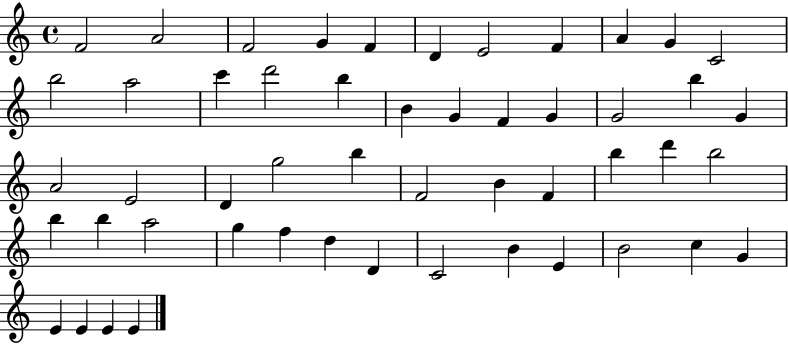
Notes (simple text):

F4/h A4/h F4/h G4/q F4/q D4/q E4/h F4/q A4/q G4/q C4/h B5/h A5/h C6/q D6/h B5/q B4/q G4/q F4/q G4/q G4/h B5/q G4/q A4/h E4/h D4/q G5/h B5/q F4/h B4/q F4/q B5/q D6/q B5/h B5/q B5/q A5/h G5/q F5/q D5/q D4/q C4/h B4/q E4/q B4/h C5/q G4/q E4/q E4/q E4/q E4/q